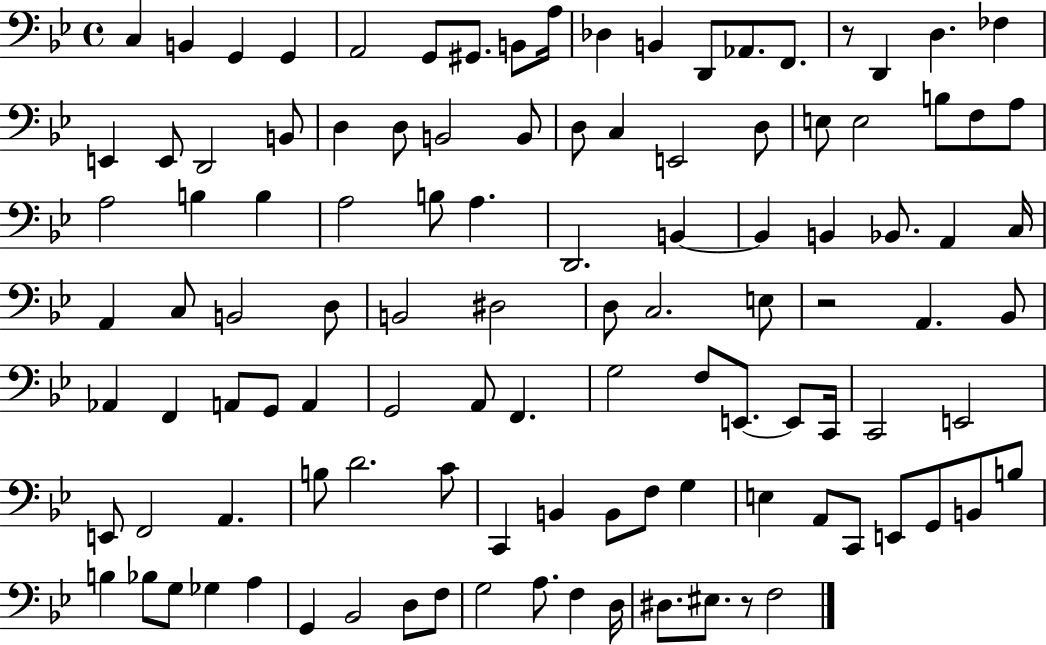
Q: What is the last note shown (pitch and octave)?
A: F3